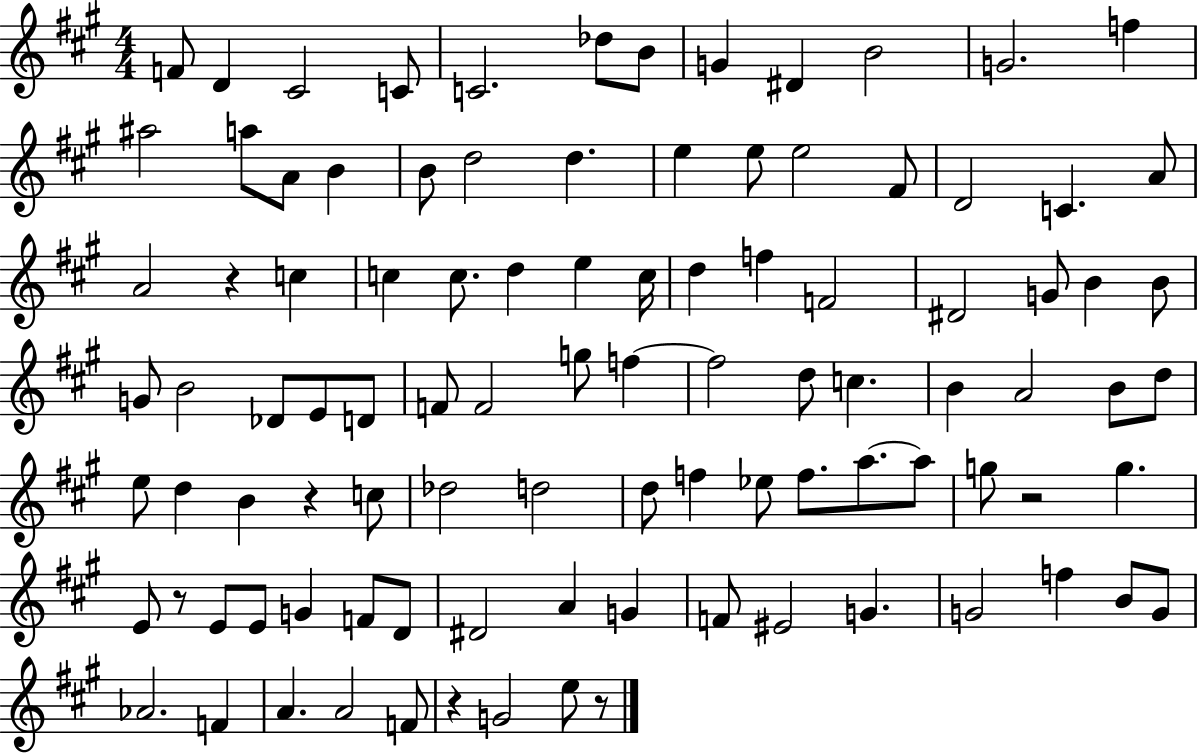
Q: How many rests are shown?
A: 6